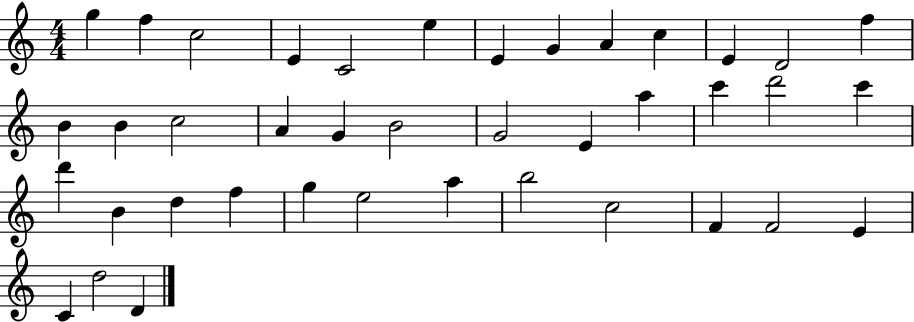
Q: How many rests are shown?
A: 0